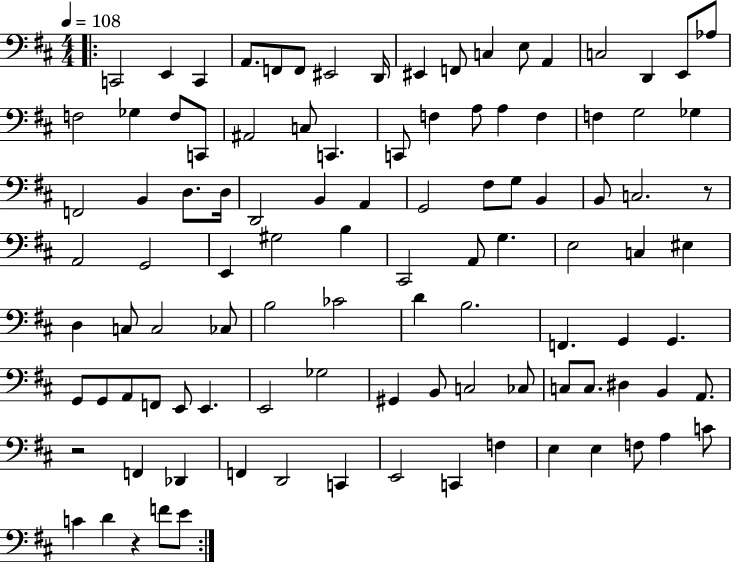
X:1
T:
M:4/4
L:1/8
Q:1/4=108
K:D clef=bass
|: =C,,4 E,,2 =C,,2 | A,,3/2 =F,, =F,, ^E,,4 D,,/2 | ^E,,2 =F,, =C,2 =E, A,,2 | =C,4 D,,2 E,, _A, |
=F,4 _G,2 =F, =C,, | ^A,,4 =C, =C,,3 | =C,, =F,2 A, A,2 =F,2 | =F,2 G,4 _G,2 |
=F,,4 B,,2 D,3/2 D,/2 | D,,4 B,,2 A,,2 | G,,4 F, G, B,,2 | B,, =C,6 z |
A,,4 G,,4 | E,,2 ^G,4 B,2 | C,,4 A,, G,3 | E,4 =C,2 ^E,2 |
D,2 =C, =C,4 _C, | B,4 _C4 | D2 B,6 | =F,,3 G,,2 G,,3 |
G,, G,, A,, =F,, E,, E,,3 | E,,4 _G,4 | ^G,,2 B,, =C,4 _C, | =C, =C,3/2 ^D,2 B,,2 A,,3/2 |
z4 =F,,2 _D,,2 | =F,,2 D,,4 =C,,2 | E,,4 =C,,2 =F,2 | E,2 E,2 =F, A,2 =C |
=C2 D2 z2 =F E :|